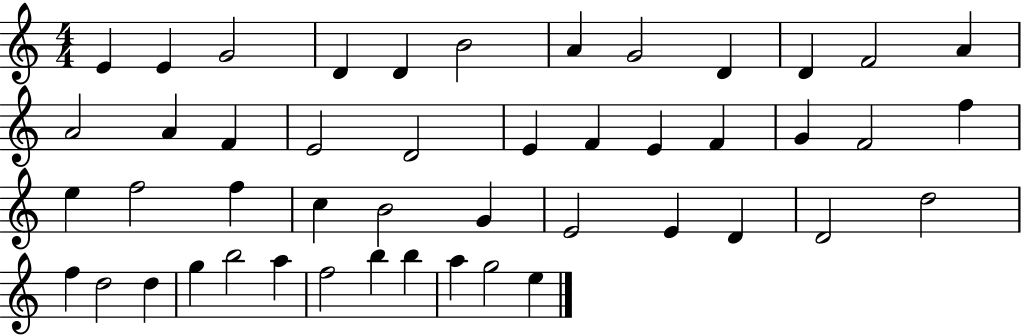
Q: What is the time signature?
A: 4/4